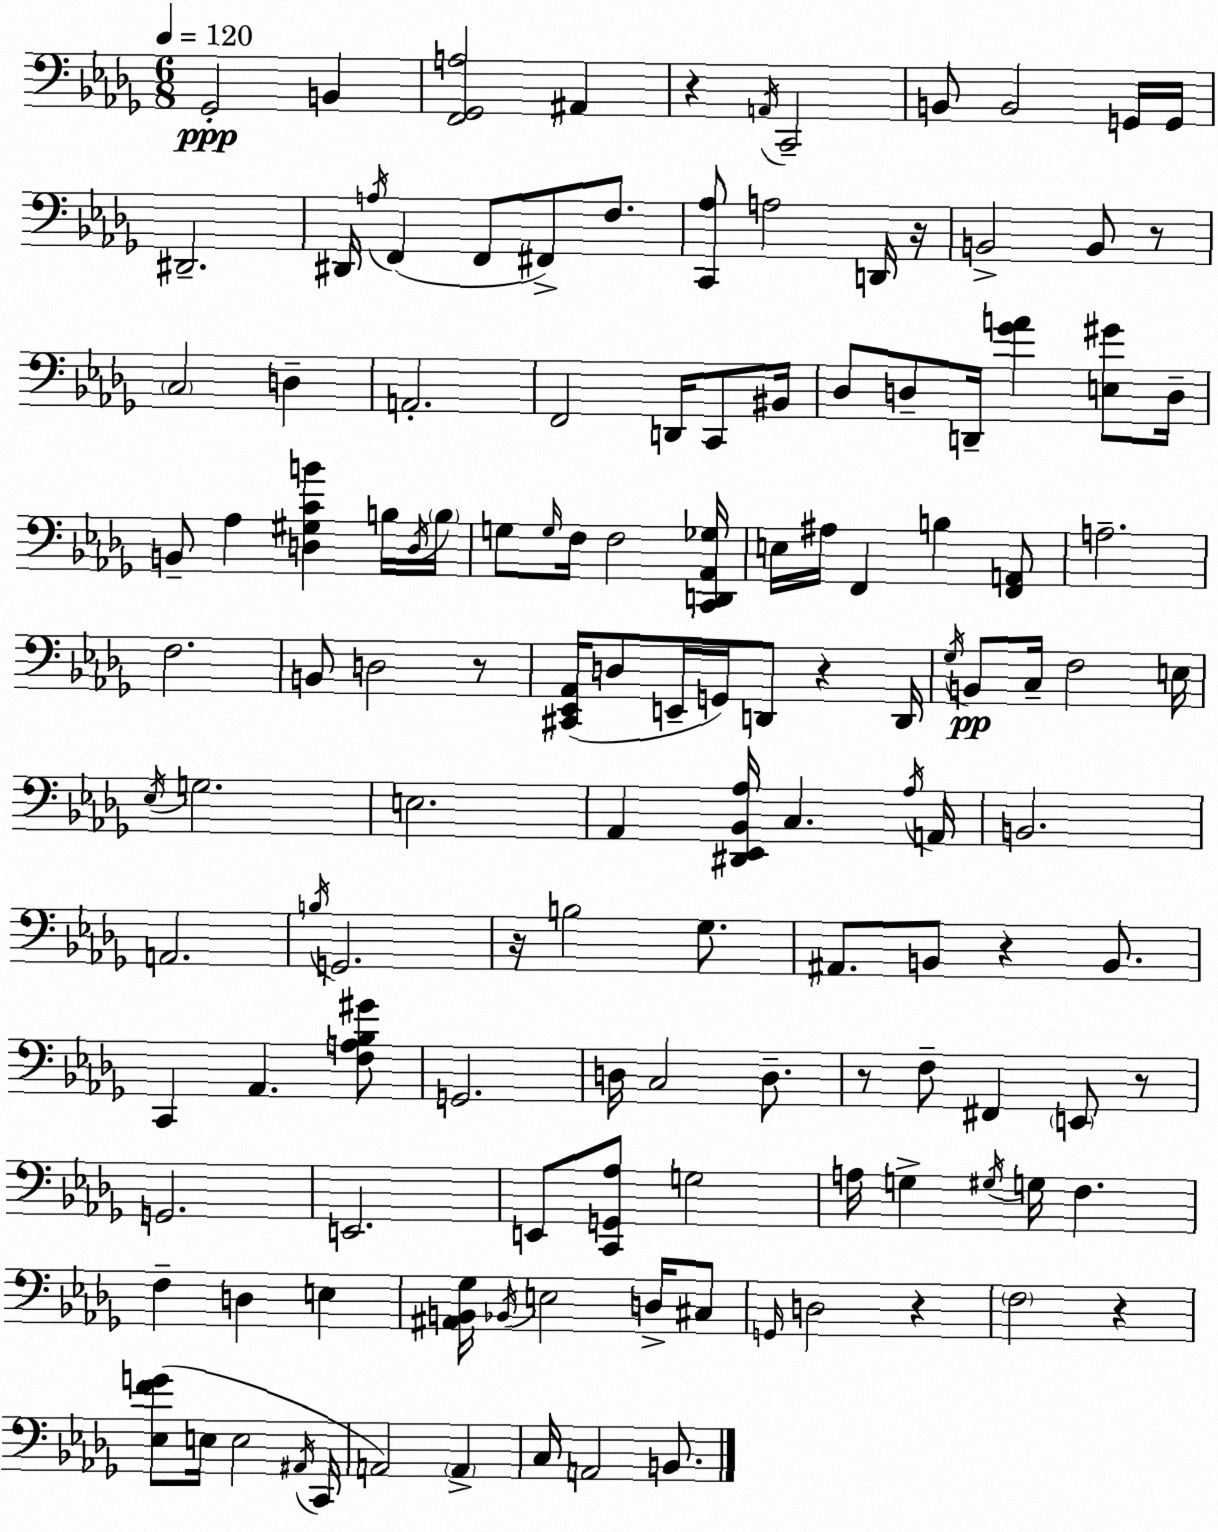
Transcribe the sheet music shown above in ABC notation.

X:1
T:
M:6/8
L:1/8
Q:1/4=120
K:Bbm clef=bass
!ppp!.G,,4 =B,,2 | [F,,G,,=A,]4 ^A,,2 | z2 {/=A,,/2} !tenuto!C,,4 | =B,, =B,,4 =G,,/2 =G,,/2 |
!tenuto!^D,,6 | ^D,,/2 {/=A,/2} (F,,2 F,, !accent!^F,,) =F,3/2 | [C,,A,] =A,4 =D,,/2 z/2 | !accent!=B,,4 =B,, z |
C,4 !tenuto!=D,2 | .=A,,6 | F,,4 =D,,/2 C,, ^B,,/2 | D, !tenuto!=D, !tenuto!=D,,/2 [G=A]2 [=E,^G] !tenuto!=D,/2 |
!tenuto!=B,, A,2 [=D,^G,C=B]2 =B,/2 {/=D,/2} =B,/2 | =G, {=G,/2} F,/2 F,4 [C,,=D,,A,,_G,]/2 | =E,/2 ^A,/2 F,,2 =B,2 [F,,=A,,] | !tenuto!=A,6 |
F,6 | =B,, =D,4 z | ([^C,,E,,A,,]/2 =D, !tenuto!=E,,/2 =G,,/2) =D,, z2 =D,,/2 | {/G,/2} !pp!=B,, !tenuto!C,/2 F,4 =E,/2 |
{/E,/2} =G,6 | =E,6 | A,,2 [^D,,E,,B,,A,]/2 C,3 {/A,/2} =A,,/2 | =B,,6 |
=A,,6 | {/=B,/2} =G,,6 | z/2 =B,4 G,3/2 | ^A,,3/2 =B,, z2 =B,,3/2 |
C,,2 A,,3 [F,=A,B,^G] | =G,,6 | =D,/2 C,4 !tenuto!=D,3/2 | z !tenuto!F, ^F,,2 =E,, z |
=G,,6 | =E,,6 | =E,, [C,,=G,,A,] =G,4 | =A,/2 !accent!=G,2 {/^G,/2} =G,/2 F,3 |
!tenuto!F,2 =D,2 =E,2 | [^A,,=B,,G,]/2 {/_B,,/2} =E,4 !accent!=D,/2 ^C, | {=G,,/2} =D,4 z2 | F,4 z2 |
([E,F=G] =E,/2 =E,4 {/^A,,/2} C,,/2 | =A,,4) !accent!=A,,2 | C,/2 =A,,4 =B,,3/2 |]